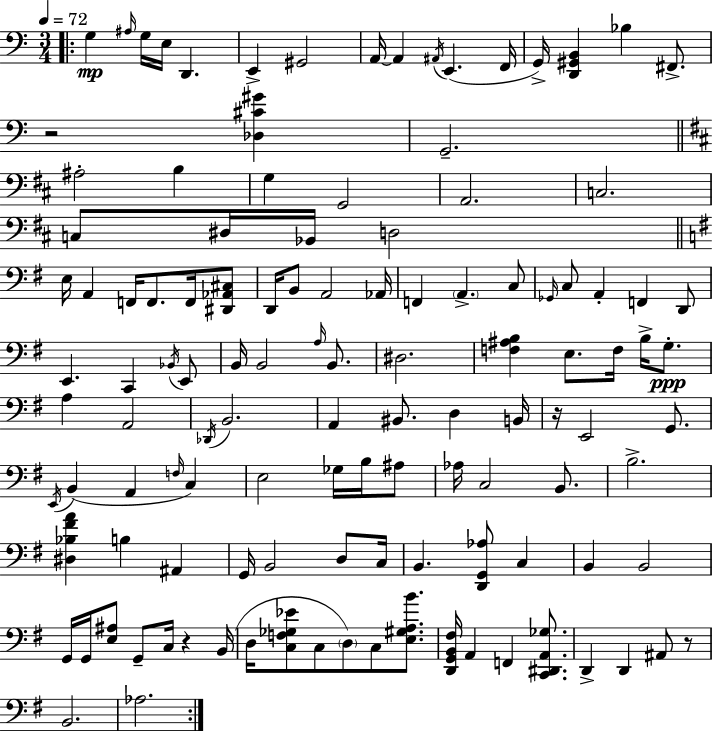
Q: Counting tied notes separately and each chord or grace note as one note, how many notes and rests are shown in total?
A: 120